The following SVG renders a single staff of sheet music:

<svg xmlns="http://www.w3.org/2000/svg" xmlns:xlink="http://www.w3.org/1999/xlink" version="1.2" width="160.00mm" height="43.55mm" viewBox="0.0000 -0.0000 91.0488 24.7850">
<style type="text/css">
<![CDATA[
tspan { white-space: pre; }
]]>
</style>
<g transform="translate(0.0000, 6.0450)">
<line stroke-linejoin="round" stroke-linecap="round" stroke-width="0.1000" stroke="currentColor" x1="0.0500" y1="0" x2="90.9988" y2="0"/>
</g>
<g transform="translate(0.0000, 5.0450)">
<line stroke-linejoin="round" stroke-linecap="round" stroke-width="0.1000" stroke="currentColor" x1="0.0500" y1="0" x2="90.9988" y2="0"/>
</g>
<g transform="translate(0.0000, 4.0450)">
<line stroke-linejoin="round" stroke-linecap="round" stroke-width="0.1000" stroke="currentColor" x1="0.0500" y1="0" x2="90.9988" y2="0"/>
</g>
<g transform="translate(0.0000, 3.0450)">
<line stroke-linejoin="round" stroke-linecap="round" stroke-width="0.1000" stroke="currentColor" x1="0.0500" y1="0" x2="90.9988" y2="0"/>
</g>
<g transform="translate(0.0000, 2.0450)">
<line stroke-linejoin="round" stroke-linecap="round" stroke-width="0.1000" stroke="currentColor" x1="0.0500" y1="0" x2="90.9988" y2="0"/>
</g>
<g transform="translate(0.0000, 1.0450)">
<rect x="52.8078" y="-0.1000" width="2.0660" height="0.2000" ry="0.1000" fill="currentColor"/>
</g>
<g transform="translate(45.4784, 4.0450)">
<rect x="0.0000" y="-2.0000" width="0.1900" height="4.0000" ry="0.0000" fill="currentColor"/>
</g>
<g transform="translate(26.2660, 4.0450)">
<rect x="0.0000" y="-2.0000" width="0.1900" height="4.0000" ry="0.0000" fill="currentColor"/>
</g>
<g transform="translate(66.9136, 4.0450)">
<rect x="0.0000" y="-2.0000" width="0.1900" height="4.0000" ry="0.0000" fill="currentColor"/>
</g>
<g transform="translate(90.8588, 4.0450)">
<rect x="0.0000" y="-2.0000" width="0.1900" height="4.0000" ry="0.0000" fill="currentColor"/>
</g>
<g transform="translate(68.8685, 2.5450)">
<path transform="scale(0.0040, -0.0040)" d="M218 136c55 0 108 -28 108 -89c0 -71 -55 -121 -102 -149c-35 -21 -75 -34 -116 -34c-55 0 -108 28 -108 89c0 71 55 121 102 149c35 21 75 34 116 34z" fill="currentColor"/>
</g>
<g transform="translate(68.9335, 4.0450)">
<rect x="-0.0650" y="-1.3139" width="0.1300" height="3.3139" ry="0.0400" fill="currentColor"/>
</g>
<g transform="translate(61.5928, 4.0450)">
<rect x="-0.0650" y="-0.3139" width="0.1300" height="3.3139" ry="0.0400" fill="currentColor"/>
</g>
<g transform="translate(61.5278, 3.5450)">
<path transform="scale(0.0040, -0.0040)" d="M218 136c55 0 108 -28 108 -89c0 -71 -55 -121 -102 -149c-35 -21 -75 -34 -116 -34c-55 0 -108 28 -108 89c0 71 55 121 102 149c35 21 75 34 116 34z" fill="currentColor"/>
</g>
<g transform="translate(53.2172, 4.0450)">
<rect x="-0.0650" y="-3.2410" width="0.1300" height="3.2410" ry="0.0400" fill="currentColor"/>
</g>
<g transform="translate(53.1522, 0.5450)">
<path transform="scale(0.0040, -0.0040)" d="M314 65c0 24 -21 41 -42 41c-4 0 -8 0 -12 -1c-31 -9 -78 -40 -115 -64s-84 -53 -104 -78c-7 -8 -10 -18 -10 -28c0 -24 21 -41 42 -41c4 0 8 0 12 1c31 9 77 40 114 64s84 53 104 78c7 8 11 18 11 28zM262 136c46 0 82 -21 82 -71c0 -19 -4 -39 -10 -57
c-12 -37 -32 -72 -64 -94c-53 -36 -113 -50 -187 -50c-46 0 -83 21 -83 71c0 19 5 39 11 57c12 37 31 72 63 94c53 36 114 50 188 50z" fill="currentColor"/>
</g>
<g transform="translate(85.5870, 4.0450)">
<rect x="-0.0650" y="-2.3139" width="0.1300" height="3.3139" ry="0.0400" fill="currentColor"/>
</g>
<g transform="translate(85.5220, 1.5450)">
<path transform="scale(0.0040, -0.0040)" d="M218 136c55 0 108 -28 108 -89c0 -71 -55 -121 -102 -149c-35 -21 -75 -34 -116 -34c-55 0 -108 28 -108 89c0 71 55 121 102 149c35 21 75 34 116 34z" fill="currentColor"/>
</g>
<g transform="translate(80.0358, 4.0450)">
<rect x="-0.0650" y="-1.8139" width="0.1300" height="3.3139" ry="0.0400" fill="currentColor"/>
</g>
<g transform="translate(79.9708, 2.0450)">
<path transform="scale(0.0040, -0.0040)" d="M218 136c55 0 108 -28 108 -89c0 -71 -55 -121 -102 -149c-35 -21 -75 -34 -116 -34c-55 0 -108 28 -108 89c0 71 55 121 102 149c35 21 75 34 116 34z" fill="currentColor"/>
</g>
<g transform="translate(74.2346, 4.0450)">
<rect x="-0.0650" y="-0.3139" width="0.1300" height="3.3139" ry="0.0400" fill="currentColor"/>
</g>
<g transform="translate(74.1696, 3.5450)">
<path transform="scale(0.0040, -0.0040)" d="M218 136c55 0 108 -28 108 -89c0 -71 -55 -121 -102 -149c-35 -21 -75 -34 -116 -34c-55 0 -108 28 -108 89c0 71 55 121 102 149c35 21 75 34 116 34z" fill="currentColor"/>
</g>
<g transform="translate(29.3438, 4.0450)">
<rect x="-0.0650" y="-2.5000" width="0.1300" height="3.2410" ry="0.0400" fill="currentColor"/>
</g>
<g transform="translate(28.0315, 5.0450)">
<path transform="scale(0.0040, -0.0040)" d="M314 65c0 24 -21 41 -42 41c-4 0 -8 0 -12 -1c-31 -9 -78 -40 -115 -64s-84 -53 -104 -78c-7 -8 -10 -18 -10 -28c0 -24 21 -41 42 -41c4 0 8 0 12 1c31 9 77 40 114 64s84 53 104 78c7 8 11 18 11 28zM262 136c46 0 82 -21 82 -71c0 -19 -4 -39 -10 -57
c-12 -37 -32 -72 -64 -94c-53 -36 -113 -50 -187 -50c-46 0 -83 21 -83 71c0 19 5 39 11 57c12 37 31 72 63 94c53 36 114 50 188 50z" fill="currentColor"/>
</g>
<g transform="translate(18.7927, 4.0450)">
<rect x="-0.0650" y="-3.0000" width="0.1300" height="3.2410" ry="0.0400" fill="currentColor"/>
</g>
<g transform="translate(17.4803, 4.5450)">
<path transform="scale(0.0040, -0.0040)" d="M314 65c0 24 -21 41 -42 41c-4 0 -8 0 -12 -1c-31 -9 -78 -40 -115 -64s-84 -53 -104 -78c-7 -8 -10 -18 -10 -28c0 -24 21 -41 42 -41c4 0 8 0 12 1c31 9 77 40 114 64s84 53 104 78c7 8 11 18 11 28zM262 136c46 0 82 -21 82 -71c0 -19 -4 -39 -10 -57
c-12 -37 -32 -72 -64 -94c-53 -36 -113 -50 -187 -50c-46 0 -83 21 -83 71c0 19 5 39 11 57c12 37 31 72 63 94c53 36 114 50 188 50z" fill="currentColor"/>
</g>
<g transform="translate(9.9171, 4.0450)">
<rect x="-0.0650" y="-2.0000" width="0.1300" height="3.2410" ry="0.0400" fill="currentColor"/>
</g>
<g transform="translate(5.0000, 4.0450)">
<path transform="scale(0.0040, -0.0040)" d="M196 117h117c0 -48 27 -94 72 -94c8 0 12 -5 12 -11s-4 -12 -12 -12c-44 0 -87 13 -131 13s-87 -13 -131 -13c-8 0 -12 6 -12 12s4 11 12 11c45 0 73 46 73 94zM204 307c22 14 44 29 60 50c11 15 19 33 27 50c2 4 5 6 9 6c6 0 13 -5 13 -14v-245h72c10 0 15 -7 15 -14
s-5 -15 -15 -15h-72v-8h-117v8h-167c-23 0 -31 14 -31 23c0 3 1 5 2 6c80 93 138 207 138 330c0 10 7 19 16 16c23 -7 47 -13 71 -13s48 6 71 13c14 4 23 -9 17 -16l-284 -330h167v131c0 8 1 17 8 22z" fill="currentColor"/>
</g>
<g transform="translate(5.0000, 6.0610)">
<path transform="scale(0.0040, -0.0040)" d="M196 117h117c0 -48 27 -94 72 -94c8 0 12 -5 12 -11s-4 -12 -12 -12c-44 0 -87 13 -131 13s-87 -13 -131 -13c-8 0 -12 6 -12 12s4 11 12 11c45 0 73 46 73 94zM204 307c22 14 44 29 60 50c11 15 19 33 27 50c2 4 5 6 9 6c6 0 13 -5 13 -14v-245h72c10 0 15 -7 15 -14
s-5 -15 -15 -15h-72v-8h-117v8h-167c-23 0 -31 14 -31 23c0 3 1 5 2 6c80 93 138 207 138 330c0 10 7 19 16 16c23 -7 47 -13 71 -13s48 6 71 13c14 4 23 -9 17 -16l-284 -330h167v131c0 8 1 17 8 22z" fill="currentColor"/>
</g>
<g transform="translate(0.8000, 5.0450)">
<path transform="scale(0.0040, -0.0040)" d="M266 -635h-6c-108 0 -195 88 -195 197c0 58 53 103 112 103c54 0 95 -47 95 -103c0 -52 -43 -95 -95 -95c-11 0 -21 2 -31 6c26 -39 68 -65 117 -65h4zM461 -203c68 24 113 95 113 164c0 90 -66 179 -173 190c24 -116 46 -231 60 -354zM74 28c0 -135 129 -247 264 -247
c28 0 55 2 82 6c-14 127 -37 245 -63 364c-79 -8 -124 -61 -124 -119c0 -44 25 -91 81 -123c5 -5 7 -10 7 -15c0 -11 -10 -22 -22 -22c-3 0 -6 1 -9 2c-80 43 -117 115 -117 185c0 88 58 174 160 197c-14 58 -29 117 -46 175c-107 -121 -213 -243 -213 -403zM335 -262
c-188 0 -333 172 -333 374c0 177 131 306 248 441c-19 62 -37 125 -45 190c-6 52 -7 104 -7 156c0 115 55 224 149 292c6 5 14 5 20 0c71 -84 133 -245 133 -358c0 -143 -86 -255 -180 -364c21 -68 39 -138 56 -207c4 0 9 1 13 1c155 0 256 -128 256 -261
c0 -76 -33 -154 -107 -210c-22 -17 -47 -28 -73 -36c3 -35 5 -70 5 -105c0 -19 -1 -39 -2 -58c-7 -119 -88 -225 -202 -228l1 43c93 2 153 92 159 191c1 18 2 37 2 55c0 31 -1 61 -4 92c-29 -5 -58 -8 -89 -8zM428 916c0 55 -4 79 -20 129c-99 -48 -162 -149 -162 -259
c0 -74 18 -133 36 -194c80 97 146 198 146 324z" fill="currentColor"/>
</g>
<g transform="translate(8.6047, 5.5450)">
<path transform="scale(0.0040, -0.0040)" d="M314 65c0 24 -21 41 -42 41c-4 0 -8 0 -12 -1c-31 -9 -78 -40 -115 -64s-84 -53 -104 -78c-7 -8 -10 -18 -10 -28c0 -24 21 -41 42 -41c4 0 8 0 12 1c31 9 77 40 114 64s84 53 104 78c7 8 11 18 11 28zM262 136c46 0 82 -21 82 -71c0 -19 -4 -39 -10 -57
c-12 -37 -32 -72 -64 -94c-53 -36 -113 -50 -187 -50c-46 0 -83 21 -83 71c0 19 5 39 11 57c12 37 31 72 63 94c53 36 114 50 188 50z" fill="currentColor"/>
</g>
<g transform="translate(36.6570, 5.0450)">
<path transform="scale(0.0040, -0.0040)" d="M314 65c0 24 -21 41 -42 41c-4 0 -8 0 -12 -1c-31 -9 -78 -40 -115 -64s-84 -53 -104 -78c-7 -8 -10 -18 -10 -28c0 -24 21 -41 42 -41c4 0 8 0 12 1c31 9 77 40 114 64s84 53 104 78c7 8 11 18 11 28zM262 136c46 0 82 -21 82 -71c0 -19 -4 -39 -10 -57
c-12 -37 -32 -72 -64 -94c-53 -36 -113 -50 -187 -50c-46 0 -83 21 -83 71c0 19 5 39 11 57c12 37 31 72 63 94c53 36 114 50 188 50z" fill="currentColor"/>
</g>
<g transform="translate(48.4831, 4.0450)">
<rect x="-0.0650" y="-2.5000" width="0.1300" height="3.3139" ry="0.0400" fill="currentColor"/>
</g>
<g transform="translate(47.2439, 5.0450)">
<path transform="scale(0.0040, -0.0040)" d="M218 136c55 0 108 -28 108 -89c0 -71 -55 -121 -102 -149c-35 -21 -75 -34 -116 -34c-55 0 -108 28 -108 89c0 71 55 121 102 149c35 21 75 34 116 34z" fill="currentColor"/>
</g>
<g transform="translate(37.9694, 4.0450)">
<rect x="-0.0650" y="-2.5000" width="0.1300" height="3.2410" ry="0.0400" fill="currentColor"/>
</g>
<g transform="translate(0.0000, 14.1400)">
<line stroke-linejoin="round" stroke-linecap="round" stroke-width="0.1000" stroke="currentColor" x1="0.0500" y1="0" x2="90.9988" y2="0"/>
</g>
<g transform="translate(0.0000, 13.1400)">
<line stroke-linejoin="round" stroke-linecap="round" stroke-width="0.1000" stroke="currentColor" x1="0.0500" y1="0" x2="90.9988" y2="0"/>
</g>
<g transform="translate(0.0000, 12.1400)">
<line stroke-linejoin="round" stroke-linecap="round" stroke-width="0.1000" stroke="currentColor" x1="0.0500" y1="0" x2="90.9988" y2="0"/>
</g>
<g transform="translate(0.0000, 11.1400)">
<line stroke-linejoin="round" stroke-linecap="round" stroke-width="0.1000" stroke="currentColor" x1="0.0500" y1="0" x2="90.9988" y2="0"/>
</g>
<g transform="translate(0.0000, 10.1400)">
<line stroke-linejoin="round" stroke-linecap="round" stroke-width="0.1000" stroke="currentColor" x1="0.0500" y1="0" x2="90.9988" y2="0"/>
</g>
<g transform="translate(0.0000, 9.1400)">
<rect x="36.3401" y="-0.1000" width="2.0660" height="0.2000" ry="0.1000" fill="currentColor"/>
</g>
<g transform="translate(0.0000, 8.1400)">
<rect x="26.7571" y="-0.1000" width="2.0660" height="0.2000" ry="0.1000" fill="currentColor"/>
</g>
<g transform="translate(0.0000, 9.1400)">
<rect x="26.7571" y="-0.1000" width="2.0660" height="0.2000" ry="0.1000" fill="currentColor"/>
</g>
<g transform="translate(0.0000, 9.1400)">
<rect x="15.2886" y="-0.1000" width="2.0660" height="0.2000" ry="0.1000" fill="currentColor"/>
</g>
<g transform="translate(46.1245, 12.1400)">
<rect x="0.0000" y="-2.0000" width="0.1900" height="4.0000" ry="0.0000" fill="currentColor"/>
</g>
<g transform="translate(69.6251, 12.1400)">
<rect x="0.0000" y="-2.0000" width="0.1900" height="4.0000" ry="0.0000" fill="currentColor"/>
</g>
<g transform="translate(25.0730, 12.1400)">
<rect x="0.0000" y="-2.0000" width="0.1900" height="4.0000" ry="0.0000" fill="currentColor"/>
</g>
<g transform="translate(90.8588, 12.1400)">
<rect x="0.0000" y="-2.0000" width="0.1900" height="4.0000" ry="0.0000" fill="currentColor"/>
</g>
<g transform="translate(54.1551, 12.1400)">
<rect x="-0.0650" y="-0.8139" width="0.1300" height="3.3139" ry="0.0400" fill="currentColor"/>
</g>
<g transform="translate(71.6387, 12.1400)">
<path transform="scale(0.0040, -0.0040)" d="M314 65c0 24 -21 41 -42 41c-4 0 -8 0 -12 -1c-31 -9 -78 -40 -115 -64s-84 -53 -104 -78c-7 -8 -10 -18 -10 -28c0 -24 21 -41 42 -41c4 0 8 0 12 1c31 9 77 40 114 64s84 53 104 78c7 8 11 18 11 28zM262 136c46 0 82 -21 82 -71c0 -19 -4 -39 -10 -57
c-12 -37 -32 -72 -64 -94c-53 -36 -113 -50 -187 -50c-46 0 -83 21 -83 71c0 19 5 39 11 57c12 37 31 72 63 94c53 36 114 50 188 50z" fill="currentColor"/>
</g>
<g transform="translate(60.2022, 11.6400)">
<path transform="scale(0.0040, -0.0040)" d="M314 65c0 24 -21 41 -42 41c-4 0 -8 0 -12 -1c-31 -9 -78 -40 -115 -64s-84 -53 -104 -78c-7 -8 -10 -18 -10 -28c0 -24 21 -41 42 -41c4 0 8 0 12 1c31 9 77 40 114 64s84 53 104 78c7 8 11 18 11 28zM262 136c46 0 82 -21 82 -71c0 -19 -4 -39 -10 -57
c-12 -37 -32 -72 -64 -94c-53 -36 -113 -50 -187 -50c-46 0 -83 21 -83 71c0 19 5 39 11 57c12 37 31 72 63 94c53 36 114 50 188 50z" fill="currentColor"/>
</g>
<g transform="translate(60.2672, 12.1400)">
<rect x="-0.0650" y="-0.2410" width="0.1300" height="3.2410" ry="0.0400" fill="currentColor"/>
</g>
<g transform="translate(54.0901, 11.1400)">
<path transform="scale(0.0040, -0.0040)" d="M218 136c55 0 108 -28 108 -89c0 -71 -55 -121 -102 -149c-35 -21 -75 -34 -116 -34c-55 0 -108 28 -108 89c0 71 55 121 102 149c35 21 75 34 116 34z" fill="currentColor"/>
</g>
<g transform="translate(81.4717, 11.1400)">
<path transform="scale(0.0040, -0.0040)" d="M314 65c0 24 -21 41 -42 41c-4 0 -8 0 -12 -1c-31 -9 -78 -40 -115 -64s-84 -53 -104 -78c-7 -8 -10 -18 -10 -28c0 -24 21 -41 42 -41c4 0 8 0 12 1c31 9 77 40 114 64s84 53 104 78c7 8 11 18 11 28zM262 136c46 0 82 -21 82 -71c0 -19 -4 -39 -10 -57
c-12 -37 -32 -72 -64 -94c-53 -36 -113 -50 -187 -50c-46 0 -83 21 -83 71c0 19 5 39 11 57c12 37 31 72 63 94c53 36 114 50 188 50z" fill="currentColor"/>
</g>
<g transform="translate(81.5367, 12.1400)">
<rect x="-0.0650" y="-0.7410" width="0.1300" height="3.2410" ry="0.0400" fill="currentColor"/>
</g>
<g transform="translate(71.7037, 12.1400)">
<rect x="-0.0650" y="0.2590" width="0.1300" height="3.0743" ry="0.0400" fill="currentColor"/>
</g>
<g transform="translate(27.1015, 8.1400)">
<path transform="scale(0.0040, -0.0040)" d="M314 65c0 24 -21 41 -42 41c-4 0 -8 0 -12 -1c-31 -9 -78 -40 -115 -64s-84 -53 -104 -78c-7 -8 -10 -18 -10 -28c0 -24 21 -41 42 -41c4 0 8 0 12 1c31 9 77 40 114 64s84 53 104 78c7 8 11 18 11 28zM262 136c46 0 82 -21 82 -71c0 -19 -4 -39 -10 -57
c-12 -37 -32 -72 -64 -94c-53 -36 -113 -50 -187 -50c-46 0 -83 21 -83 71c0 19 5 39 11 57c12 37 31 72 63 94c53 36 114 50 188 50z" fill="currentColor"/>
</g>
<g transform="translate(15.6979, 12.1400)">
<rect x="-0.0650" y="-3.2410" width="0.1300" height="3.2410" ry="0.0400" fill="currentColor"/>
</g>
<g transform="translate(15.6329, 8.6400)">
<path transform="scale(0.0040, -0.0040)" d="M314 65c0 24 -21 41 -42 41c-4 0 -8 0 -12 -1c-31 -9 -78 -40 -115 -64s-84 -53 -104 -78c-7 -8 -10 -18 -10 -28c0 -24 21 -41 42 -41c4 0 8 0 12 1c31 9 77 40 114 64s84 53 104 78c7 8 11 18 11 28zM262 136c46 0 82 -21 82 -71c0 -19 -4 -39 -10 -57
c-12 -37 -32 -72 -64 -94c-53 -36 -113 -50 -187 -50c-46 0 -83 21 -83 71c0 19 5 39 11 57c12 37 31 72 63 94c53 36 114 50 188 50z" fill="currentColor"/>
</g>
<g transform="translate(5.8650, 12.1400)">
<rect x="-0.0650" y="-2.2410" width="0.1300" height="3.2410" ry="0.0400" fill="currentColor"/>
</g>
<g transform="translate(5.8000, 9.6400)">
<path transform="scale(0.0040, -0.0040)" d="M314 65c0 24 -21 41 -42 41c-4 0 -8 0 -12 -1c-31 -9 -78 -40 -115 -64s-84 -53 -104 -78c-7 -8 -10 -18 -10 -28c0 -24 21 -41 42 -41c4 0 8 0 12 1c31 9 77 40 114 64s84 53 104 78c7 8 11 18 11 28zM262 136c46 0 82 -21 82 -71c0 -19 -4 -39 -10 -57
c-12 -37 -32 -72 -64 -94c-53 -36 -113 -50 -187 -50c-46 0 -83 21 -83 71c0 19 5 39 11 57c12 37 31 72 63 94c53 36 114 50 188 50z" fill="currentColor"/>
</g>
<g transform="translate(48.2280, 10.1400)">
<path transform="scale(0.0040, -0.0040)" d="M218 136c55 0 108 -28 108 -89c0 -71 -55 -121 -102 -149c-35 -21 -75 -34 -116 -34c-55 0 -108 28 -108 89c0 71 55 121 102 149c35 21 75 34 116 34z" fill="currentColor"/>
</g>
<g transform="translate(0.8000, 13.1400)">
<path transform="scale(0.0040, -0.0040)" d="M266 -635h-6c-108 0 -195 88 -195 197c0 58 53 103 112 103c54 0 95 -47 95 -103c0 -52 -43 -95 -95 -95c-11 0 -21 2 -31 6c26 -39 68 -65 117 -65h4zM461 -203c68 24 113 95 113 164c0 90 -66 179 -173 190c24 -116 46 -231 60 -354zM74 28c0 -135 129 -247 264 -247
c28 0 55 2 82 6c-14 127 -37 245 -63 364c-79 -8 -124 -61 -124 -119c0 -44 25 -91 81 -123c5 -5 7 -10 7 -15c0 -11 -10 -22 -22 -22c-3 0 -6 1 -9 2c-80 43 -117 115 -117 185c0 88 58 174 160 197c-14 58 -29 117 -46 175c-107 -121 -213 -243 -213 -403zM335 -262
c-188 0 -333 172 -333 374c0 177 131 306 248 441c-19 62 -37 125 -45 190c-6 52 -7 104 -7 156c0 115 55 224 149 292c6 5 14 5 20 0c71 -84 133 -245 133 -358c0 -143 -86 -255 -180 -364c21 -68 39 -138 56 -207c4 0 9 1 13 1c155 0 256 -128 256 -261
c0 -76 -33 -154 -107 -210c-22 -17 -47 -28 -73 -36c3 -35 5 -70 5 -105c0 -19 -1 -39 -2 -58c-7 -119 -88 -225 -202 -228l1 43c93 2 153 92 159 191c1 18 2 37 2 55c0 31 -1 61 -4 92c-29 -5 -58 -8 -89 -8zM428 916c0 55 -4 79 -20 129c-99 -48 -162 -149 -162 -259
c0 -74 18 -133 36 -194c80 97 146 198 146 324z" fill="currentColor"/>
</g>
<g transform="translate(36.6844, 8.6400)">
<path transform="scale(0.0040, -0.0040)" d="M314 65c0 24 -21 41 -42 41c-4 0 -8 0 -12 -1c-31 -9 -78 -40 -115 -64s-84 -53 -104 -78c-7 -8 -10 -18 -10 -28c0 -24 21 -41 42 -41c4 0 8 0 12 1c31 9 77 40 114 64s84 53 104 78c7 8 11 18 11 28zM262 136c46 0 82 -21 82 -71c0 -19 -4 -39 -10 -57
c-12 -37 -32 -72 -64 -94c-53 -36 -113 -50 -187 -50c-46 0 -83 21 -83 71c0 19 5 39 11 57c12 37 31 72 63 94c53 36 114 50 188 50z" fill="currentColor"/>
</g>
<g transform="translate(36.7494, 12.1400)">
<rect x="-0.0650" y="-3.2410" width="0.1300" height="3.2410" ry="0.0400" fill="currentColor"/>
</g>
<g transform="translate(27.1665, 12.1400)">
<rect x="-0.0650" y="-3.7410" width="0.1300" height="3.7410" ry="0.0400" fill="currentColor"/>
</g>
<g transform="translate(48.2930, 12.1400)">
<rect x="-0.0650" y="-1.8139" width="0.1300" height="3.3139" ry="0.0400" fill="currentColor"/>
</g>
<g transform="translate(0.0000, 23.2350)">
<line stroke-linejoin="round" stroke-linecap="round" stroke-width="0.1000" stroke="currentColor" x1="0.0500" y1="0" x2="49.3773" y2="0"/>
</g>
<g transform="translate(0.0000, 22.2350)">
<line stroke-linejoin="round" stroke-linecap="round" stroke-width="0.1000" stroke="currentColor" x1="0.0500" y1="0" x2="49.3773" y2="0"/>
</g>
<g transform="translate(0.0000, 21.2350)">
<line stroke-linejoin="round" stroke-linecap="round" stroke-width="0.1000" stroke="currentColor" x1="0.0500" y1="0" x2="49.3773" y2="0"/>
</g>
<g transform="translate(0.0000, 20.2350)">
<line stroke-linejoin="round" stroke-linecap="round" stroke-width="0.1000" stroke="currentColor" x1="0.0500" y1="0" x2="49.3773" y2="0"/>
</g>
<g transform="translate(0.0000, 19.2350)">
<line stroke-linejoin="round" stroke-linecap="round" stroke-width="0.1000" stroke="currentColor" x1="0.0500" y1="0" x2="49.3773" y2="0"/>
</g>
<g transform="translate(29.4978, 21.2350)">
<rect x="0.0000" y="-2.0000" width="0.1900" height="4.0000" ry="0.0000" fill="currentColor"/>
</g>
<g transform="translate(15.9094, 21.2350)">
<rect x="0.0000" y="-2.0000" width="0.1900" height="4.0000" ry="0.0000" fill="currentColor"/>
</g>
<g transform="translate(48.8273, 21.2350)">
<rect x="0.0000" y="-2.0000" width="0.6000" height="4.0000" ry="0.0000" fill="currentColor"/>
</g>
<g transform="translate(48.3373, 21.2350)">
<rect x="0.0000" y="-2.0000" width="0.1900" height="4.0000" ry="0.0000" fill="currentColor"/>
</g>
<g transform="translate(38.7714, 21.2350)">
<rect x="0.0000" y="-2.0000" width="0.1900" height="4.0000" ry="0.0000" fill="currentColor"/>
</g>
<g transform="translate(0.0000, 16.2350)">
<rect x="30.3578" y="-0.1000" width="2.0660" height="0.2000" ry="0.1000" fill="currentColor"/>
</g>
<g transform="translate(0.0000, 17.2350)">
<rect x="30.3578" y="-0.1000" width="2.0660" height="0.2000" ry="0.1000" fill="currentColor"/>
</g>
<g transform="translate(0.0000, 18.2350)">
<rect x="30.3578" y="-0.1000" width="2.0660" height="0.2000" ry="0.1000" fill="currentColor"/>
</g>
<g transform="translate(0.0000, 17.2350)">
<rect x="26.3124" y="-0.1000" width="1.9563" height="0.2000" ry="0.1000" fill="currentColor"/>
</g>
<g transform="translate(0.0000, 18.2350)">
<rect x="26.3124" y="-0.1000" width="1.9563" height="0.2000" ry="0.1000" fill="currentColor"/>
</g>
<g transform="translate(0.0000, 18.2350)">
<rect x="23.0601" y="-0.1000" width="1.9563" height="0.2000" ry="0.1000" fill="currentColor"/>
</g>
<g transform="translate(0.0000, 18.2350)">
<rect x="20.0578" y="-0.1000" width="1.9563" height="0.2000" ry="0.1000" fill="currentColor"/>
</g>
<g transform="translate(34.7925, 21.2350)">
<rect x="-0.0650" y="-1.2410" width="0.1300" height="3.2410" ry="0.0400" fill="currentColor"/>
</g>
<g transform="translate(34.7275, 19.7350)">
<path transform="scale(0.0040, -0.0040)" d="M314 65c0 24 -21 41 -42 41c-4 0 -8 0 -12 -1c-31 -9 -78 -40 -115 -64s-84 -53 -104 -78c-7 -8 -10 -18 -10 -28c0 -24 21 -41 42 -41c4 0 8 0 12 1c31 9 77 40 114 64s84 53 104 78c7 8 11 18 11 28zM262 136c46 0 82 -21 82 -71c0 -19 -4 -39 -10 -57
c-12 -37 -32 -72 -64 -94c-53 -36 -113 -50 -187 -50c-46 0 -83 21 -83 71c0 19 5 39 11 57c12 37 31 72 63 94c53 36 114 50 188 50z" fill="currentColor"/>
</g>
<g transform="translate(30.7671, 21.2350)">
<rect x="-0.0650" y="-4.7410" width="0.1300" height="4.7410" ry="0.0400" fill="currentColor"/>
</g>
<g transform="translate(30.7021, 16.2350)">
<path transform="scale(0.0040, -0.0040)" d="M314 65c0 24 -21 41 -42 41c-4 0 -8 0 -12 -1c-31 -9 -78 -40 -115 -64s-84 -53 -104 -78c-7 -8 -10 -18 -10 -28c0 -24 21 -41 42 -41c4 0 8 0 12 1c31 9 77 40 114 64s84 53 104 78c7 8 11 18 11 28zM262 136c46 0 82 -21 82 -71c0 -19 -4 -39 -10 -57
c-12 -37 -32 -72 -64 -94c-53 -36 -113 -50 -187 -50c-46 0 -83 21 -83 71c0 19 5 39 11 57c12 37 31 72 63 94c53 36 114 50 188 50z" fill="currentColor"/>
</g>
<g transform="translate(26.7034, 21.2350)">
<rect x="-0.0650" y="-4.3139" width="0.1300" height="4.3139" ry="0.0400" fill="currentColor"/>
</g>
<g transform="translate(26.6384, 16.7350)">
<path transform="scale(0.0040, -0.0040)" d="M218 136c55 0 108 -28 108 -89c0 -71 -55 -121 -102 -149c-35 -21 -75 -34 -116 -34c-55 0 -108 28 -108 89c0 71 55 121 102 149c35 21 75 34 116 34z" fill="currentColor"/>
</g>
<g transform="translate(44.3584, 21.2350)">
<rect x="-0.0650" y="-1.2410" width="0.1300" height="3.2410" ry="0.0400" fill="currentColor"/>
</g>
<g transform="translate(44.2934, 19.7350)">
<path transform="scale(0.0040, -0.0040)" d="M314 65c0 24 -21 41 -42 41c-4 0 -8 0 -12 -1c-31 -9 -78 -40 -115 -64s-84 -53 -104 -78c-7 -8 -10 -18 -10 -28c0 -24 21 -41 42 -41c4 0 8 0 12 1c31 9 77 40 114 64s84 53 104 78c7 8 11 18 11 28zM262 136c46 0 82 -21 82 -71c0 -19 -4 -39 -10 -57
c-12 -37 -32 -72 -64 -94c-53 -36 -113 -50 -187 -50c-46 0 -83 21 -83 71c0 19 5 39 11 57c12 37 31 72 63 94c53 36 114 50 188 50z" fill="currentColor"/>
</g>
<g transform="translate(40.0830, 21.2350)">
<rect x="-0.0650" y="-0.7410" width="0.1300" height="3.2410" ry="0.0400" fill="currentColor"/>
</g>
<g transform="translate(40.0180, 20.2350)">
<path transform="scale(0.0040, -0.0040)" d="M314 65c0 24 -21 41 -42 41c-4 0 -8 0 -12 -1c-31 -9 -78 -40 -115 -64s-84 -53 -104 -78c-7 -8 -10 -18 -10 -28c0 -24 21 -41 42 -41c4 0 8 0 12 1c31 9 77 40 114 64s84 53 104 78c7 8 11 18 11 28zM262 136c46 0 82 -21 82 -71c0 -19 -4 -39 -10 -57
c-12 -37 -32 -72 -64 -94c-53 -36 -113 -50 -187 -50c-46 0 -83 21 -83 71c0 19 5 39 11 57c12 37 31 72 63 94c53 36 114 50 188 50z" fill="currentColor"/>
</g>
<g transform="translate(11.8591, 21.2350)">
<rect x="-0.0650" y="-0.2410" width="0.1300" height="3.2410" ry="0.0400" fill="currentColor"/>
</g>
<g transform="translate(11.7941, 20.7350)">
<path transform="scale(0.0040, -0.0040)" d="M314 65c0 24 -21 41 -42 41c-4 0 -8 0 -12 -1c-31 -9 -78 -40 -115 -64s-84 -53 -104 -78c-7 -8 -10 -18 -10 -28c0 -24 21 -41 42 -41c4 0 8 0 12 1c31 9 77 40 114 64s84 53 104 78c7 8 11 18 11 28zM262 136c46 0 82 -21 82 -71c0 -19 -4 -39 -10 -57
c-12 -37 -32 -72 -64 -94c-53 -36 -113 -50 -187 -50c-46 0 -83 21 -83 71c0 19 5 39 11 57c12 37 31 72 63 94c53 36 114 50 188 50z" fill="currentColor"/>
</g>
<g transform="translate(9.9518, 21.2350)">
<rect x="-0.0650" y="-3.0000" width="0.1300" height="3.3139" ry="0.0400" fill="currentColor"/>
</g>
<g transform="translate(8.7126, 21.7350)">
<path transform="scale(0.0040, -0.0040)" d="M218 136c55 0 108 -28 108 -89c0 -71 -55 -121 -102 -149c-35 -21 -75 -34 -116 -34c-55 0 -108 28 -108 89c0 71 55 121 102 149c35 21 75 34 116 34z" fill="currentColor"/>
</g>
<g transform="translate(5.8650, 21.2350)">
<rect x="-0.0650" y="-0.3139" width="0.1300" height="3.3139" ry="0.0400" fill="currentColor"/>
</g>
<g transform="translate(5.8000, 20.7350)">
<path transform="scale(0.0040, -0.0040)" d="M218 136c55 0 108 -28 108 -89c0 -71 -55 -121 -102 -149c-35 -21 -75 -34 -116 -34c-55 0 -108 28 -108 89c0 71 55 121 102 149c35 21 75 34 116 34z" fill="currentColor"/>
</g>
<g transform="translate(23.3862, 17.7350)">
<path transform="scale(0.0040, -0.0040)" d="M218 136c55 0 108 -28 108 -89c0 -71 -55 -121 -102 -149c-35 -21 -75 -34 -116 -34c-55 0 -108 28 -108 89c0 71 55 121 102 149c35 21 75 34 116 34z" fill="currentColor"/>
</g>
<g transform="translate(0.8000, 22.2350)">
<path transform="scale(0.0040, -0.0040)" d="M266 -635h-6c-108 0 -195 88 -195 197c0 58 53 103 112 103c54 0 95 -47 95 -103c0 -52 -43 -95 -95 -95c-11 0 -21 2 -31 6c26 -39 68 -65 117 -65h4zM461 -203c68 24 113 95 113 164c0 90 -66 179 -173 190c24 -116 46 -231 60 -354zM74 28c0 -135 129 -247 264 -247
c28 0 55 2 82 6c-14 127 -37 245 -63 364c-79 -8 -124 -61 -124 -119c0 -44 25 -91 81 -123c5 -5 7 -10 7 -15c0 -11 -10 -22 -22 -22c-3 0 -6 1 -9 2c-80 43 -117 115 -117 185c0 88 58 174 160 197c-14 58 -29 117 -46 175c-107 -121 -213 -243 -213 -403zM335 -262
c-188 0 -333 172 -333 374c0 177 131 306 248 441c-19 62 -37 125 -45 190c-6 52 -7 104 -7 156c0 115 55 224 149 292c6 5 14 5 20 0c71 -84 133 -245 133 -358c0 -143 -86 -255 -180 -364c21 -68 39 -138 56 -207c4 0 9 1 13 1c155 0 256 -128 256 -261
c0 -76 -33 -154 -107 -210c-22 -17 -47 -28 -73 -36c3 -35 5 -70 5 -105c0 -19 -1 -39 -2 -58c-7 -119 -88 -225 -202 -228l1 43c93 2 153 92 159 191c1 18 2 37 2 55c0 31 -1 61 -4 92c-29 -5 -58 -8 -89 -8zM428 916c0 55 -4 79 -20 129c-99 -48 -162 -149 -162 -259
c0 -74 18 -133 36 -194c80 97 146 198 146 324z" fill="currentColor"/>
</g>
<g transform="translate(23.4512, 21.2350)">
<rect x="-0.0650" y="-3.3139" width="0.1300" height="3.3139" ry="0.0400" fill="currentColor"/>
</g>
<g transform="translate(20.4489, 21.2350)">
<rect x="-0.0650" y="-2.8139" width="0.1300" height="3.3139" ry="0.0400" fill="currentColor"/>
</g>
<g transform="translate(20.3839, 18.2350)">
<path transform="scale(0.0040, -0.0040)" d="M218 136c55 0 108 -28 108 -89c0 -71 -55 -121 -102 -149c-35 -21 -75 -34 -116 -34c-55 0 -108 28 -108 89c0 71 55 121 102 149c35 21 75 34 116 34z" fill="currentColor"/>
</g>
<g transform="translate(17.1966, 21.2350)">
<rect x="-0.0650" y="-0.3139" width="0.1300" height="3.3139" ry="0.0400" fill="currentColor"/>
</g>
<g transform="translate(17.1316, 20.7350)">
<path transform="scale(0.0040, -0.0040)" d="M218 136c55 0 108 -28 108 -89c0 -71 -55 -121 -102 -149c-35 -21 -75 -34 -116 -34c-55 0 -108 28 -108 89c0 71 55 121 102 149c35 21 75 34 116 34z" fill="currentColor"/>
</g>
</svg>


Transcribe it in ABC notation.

X:1
T:
M:4/4
L:1/8
K:C
F4 A4 | G4 G4 | G2 b4 c2 | e2 c2 f2 g2 |
g4 b4 | c'4 b4 | f2 d2 c4 | B4 d4 |
c2 A2 c4 | c2 a2 b2 d'2 | e'4 e4 | d4 e4 |]